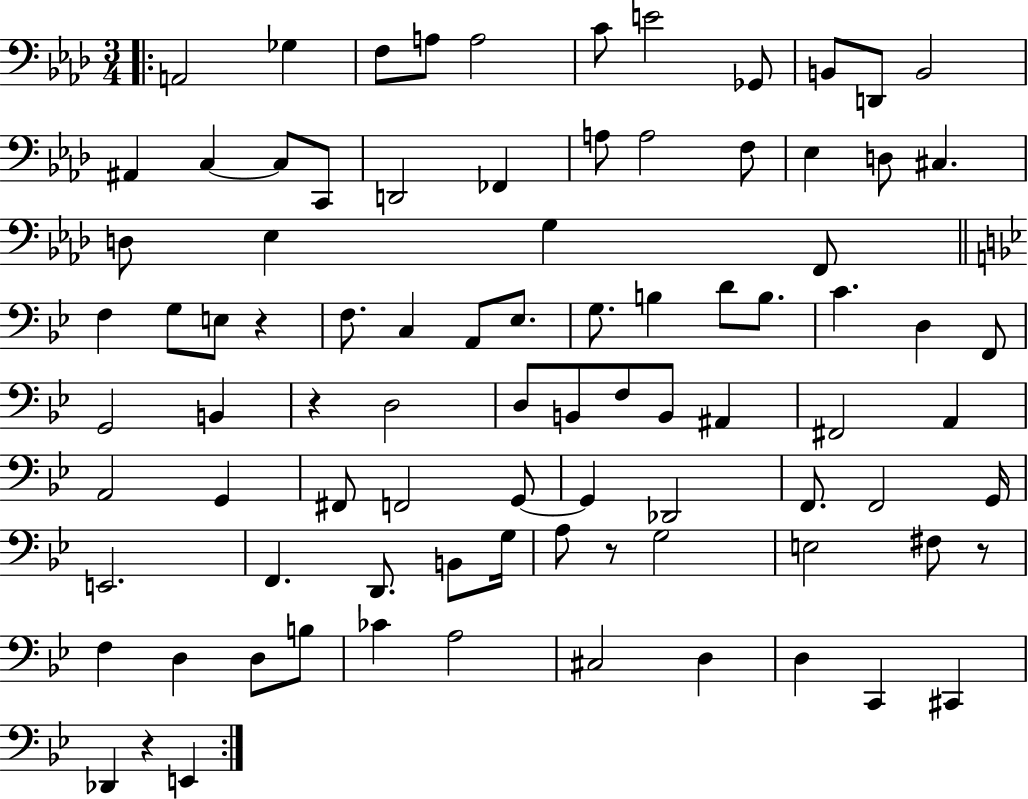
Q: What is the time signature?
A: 3/4